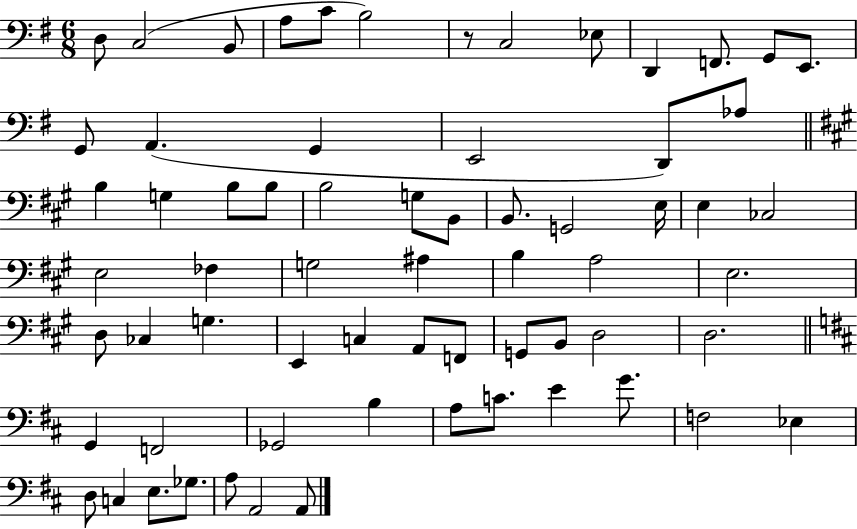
X:1
T:
M:6/8
L:1/8
K:G clef=bass
D, (C,4 B,, | A, C B,4) | z C,4 _E, | D,,2 =F,,3/2 G,, E,,3/2 |
G,, (A,,3 G,,2 | E,,4 D,,) _A, ||
K:A clef=bass
B,2 =G,2 B, B, | B,4 =G, B,, | B,,3/2 =G,,4 E,/2 | E,2 _C,4 |
E,4 _F,2 | =G,4 ^A,2 | B,2 A,4 | E,6 |
D, _C,2 =G,3 | E,,2 =C,2 A,, =F,, | =G,, B,, D,4 | D,6 ||
K:D clef=bass
G,,2 =F,,4 | _G,,4 B,2 | A, =C3/2 E2 G3/2 | =F,4 _E,2 |
D, =C,2 E,3/2 _G,3/2 | A, A,,4 A,, |]